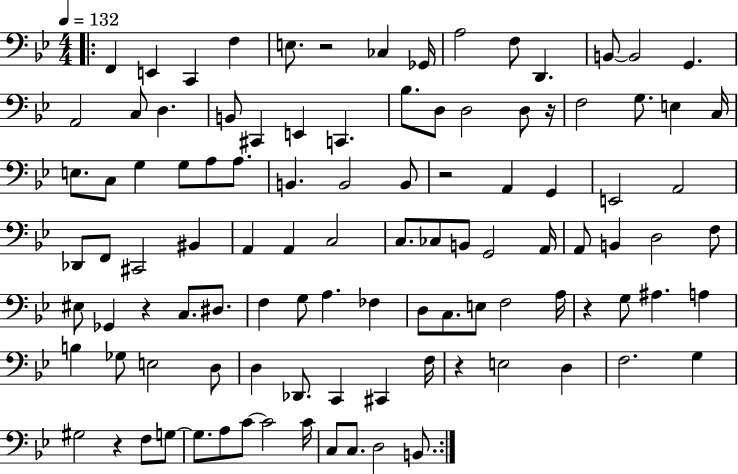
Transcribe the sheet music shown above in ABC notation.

X:1
T:
M:4/4
L:1/8
Q:1/4=132
K:Bb clef=bass
|: F,,2 =E,,2 C,,2 F,2 | =E,3/2 z4 _C,2 _G,,/2 | A,4 F, D,,3 | =B,,- =B,,4 G,,3 |
A,,4 C, D,3 | =B,, ^C,,2 =E,,2 =C,,3 | B,3/2 D, D,4 D, z/2 | F,4 G,3/2 =E,2 C,/2 |
=E,3/2 C, G,2 G, A, A,3/2 | =B,,3 =B,,4 =B,, | z4 A,,2 G,,2 | =E,,4 A,,4 |
_D,, F,, ^C,,4 ^B,,2 | A,,2 A,,2 C,4 | C,3/2 _C, =B,, G,,4 A,,/2 | A,, =B,,2 D,4 F, |
^E, _G,,2 z2 C,3/2 ^D,3/2 | F,2 G, A,3 _F,2 | D, C,3/2 =E, F,4 A,/2 | z2 G, ^A,3 =A,2 |
=B,2 _G, =E,4 D, | D,2 _D,,3/2 C,,2 ^C,,2 F,/2 | z2 =E,4 D,2 | F,6 G,2 |
^G,4 z2 F, =G,- | G,3/2 A, C- C4 C/2 | C, C,3/2 D,4 =B,,3/2 :|